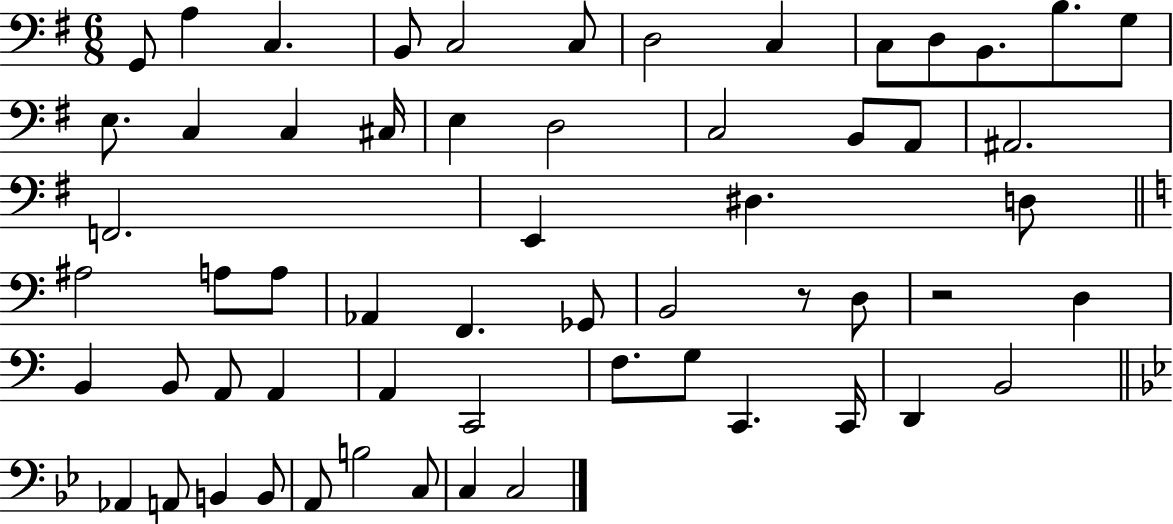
G2/e A3/q C3/q. B2/e C3/h C3/e D3/h C3/q C3/e D3/e B2/e. B3/e. G3/e E3/e. C3/q C3/q C#3/s E3/q D3/h C3/h B2/e A2/e A#2/h. F2/h. E2/q D#3/q. D3/e A#3/h A3/e A3/e Ab2/q F2/q. Gb2/e B2/h R/e D3/e R/h D3/q B2/q B2/e A2/e A2/q A2/q C2/h F3/e. G3/e C2/q. C2/s D2/q B2/h Ab2/q A2/e B2/q B2/e A2/e B3/h C3/e C3/q C3/h